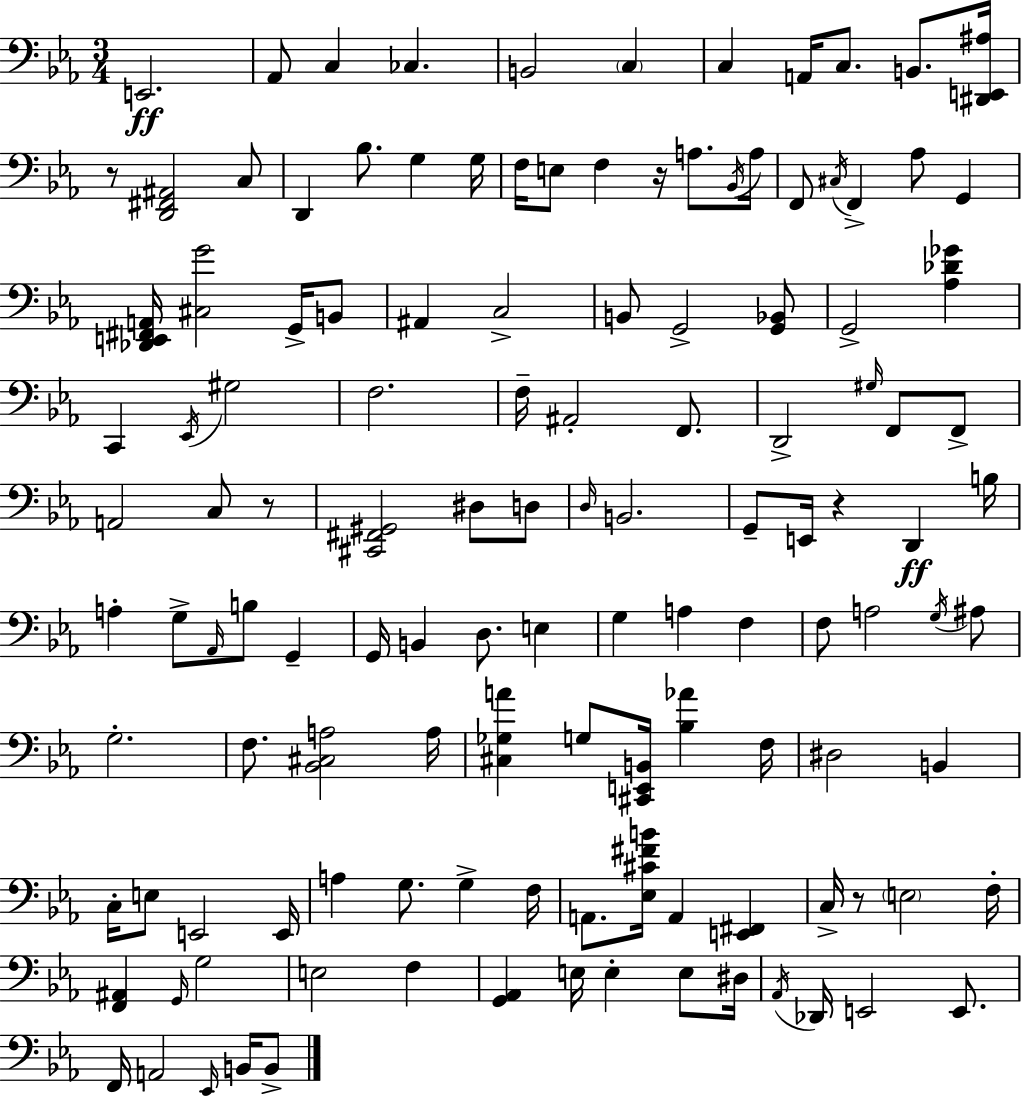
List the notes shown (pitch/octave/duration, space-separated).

E2/h. Ab2/e C3/q Cb3/q. B2/h C3/q C3/q A2/s C3/e. B2/e. [D#2,E2,A#3]/s R/e [D2,F#2,A#2]/h C3/e D2/q Bb3/e. G3/q G3/s F3/s E3/e F3/q R/s A3/e. {Bb2/s} A3/s F2/e {C#3/s} F2/q Ab3/e G2/q [Db2,E2,F#2,A2]/s [C#3,G4]/h G2/s B2/e A#2/q C3/h B2/e G2/h [G2,Bb2]/e G2/h [Ab3,Db4,Gb4]/q C2/q {Eb2/s} G#3/h F3/h. F3/s A#2/h F2/e. D2/h {G#3/s} F2/e F2/e A2/h C3/e R/e [C#2,F#2,G#2]/h D#3/e D3/e {D3/s} B2/h. G2/e E2/s R/q D2/q B3/s A3/q G3/e {Ab2/s} B3/e G2/q G2/s B2/q D3/e. E3/q G3/q A3/q F3/q F3/e A3/h {G3/s} A#3/e G3/h. F3/e. [Bb2,C#3,A3]/h A3/s [C#3,Gb3,A4]/q G3/e [C#2,E2,B2]/s [Bb3,Ab4]/q F3/s D#3/h B2/q C3/s E3/e E2/h E2/s A3/q G3/e. G3/q F3/s A2/e. [Eb3,C#4,F#4,B4]/s A2/q [E2,F#2]/q C3/s R/e E3/h F3/s [F2,A#2]/q {G2/s} G3/h E3/h F3/q [G2,Ab2]/q E3/s E3/q E3/e D#3/s {Ab2/s} Db2/s E2/h E2/e. F2/s A2/h {Eb2/s} B2/s B2/e